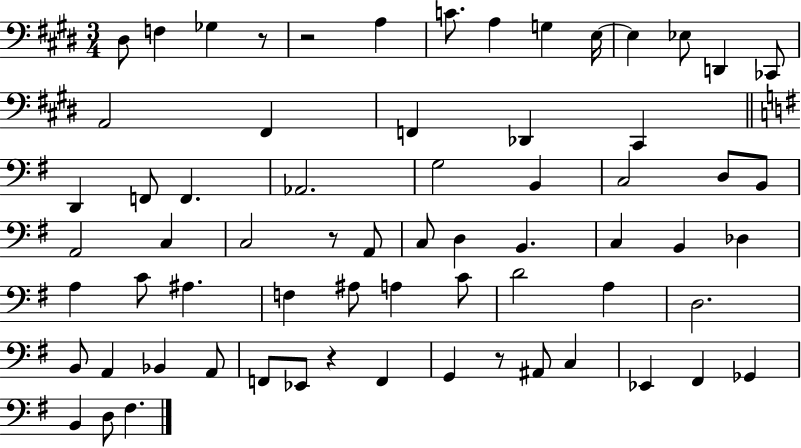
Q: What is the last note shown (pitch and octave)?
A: F#3